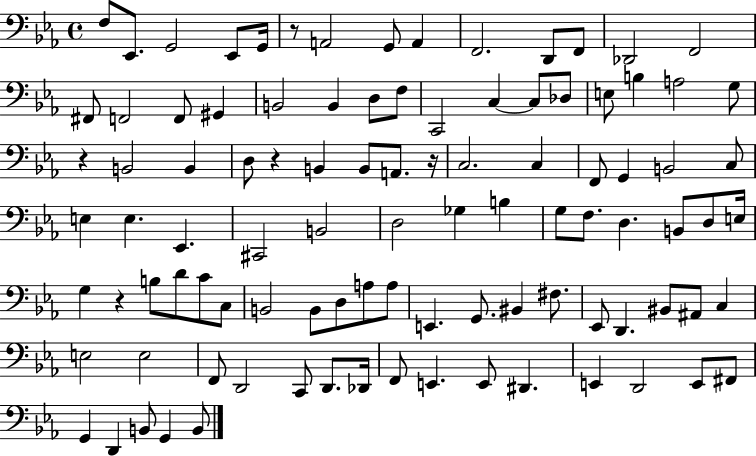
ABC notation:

X:1
T:
M:C
L:1/8
K:Eb clef=bass
F, E,,3/2 G,,4 E,, G,,/2 | z =A,,4 G,, =A,,2 | F,,6 D,, F,, | _D,,4 F,,4 |
^F,, =F,,4 =F,, ^G,,2 | =B,,4 =B,,2 D, F, | C,,4 C,2- C, _D, | =E, =B,2 =A,4 G, |
z2 =B,,4 =B,,2 | D, z2 =B,,2 =B,, =A,,3/2 z/2 | C,6 C,2 | F,, G,,2 =B,,4 C, |
=E,2 =E,3 _E,,3 | ^C,,4 =B,,4 | D,4 _G,2 =B,2 | G, F,3/2 D,3 =B,, D, =E,/2 |
G,2 z2 =B, D C C, | =B,,4 =B,, D, =A, =A, | =E,,3 G,,3/2 ^B,,2 ^F,3/2 | E,, D,,3 ^B,, ^A,, C,2 |
=E,4 =E,4 | F,, D,,4 C,, D,,3/2 _D,,/2 | F,, =E,,3 =E,, ^D,,3 | =E,,2 D,,4 =E,, ^F,, |
G,,2 D,,2 =B,, G,,2 =B,, |]